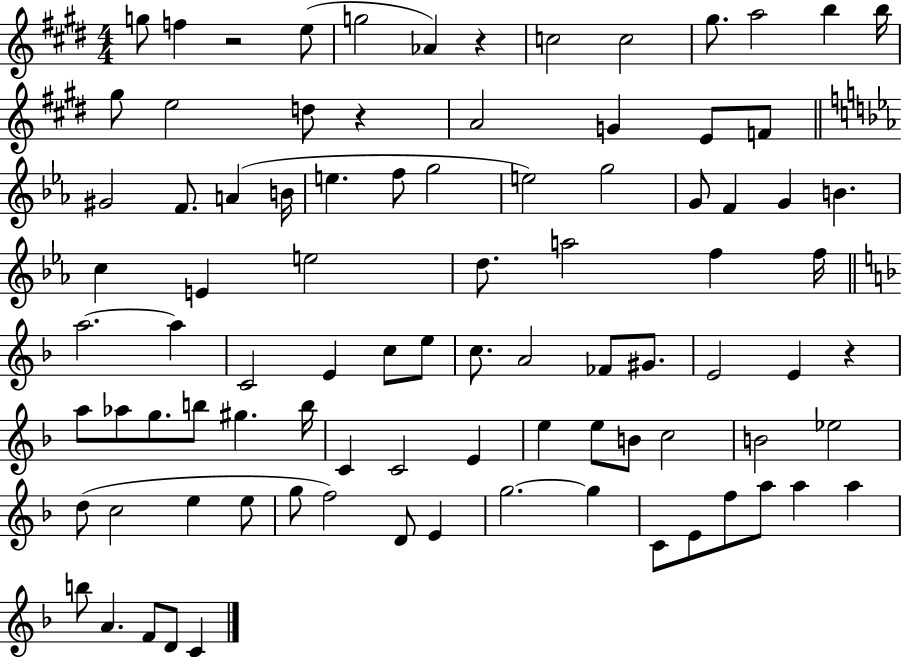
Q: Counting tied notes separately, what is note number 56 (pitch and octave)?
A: B5